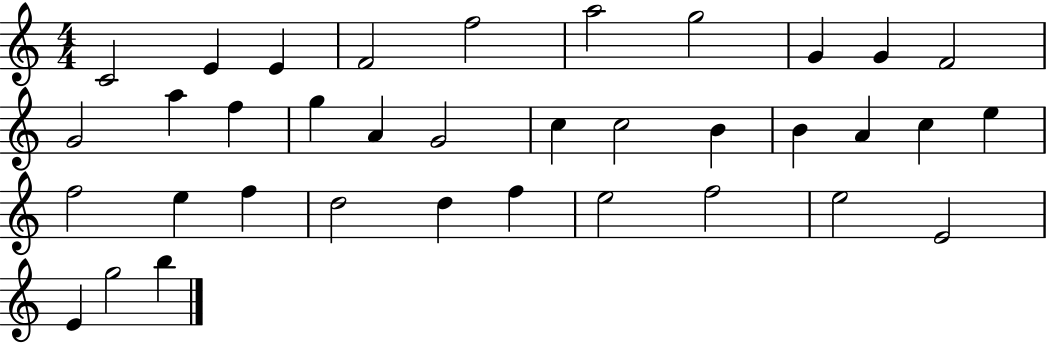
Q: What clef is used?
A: treble